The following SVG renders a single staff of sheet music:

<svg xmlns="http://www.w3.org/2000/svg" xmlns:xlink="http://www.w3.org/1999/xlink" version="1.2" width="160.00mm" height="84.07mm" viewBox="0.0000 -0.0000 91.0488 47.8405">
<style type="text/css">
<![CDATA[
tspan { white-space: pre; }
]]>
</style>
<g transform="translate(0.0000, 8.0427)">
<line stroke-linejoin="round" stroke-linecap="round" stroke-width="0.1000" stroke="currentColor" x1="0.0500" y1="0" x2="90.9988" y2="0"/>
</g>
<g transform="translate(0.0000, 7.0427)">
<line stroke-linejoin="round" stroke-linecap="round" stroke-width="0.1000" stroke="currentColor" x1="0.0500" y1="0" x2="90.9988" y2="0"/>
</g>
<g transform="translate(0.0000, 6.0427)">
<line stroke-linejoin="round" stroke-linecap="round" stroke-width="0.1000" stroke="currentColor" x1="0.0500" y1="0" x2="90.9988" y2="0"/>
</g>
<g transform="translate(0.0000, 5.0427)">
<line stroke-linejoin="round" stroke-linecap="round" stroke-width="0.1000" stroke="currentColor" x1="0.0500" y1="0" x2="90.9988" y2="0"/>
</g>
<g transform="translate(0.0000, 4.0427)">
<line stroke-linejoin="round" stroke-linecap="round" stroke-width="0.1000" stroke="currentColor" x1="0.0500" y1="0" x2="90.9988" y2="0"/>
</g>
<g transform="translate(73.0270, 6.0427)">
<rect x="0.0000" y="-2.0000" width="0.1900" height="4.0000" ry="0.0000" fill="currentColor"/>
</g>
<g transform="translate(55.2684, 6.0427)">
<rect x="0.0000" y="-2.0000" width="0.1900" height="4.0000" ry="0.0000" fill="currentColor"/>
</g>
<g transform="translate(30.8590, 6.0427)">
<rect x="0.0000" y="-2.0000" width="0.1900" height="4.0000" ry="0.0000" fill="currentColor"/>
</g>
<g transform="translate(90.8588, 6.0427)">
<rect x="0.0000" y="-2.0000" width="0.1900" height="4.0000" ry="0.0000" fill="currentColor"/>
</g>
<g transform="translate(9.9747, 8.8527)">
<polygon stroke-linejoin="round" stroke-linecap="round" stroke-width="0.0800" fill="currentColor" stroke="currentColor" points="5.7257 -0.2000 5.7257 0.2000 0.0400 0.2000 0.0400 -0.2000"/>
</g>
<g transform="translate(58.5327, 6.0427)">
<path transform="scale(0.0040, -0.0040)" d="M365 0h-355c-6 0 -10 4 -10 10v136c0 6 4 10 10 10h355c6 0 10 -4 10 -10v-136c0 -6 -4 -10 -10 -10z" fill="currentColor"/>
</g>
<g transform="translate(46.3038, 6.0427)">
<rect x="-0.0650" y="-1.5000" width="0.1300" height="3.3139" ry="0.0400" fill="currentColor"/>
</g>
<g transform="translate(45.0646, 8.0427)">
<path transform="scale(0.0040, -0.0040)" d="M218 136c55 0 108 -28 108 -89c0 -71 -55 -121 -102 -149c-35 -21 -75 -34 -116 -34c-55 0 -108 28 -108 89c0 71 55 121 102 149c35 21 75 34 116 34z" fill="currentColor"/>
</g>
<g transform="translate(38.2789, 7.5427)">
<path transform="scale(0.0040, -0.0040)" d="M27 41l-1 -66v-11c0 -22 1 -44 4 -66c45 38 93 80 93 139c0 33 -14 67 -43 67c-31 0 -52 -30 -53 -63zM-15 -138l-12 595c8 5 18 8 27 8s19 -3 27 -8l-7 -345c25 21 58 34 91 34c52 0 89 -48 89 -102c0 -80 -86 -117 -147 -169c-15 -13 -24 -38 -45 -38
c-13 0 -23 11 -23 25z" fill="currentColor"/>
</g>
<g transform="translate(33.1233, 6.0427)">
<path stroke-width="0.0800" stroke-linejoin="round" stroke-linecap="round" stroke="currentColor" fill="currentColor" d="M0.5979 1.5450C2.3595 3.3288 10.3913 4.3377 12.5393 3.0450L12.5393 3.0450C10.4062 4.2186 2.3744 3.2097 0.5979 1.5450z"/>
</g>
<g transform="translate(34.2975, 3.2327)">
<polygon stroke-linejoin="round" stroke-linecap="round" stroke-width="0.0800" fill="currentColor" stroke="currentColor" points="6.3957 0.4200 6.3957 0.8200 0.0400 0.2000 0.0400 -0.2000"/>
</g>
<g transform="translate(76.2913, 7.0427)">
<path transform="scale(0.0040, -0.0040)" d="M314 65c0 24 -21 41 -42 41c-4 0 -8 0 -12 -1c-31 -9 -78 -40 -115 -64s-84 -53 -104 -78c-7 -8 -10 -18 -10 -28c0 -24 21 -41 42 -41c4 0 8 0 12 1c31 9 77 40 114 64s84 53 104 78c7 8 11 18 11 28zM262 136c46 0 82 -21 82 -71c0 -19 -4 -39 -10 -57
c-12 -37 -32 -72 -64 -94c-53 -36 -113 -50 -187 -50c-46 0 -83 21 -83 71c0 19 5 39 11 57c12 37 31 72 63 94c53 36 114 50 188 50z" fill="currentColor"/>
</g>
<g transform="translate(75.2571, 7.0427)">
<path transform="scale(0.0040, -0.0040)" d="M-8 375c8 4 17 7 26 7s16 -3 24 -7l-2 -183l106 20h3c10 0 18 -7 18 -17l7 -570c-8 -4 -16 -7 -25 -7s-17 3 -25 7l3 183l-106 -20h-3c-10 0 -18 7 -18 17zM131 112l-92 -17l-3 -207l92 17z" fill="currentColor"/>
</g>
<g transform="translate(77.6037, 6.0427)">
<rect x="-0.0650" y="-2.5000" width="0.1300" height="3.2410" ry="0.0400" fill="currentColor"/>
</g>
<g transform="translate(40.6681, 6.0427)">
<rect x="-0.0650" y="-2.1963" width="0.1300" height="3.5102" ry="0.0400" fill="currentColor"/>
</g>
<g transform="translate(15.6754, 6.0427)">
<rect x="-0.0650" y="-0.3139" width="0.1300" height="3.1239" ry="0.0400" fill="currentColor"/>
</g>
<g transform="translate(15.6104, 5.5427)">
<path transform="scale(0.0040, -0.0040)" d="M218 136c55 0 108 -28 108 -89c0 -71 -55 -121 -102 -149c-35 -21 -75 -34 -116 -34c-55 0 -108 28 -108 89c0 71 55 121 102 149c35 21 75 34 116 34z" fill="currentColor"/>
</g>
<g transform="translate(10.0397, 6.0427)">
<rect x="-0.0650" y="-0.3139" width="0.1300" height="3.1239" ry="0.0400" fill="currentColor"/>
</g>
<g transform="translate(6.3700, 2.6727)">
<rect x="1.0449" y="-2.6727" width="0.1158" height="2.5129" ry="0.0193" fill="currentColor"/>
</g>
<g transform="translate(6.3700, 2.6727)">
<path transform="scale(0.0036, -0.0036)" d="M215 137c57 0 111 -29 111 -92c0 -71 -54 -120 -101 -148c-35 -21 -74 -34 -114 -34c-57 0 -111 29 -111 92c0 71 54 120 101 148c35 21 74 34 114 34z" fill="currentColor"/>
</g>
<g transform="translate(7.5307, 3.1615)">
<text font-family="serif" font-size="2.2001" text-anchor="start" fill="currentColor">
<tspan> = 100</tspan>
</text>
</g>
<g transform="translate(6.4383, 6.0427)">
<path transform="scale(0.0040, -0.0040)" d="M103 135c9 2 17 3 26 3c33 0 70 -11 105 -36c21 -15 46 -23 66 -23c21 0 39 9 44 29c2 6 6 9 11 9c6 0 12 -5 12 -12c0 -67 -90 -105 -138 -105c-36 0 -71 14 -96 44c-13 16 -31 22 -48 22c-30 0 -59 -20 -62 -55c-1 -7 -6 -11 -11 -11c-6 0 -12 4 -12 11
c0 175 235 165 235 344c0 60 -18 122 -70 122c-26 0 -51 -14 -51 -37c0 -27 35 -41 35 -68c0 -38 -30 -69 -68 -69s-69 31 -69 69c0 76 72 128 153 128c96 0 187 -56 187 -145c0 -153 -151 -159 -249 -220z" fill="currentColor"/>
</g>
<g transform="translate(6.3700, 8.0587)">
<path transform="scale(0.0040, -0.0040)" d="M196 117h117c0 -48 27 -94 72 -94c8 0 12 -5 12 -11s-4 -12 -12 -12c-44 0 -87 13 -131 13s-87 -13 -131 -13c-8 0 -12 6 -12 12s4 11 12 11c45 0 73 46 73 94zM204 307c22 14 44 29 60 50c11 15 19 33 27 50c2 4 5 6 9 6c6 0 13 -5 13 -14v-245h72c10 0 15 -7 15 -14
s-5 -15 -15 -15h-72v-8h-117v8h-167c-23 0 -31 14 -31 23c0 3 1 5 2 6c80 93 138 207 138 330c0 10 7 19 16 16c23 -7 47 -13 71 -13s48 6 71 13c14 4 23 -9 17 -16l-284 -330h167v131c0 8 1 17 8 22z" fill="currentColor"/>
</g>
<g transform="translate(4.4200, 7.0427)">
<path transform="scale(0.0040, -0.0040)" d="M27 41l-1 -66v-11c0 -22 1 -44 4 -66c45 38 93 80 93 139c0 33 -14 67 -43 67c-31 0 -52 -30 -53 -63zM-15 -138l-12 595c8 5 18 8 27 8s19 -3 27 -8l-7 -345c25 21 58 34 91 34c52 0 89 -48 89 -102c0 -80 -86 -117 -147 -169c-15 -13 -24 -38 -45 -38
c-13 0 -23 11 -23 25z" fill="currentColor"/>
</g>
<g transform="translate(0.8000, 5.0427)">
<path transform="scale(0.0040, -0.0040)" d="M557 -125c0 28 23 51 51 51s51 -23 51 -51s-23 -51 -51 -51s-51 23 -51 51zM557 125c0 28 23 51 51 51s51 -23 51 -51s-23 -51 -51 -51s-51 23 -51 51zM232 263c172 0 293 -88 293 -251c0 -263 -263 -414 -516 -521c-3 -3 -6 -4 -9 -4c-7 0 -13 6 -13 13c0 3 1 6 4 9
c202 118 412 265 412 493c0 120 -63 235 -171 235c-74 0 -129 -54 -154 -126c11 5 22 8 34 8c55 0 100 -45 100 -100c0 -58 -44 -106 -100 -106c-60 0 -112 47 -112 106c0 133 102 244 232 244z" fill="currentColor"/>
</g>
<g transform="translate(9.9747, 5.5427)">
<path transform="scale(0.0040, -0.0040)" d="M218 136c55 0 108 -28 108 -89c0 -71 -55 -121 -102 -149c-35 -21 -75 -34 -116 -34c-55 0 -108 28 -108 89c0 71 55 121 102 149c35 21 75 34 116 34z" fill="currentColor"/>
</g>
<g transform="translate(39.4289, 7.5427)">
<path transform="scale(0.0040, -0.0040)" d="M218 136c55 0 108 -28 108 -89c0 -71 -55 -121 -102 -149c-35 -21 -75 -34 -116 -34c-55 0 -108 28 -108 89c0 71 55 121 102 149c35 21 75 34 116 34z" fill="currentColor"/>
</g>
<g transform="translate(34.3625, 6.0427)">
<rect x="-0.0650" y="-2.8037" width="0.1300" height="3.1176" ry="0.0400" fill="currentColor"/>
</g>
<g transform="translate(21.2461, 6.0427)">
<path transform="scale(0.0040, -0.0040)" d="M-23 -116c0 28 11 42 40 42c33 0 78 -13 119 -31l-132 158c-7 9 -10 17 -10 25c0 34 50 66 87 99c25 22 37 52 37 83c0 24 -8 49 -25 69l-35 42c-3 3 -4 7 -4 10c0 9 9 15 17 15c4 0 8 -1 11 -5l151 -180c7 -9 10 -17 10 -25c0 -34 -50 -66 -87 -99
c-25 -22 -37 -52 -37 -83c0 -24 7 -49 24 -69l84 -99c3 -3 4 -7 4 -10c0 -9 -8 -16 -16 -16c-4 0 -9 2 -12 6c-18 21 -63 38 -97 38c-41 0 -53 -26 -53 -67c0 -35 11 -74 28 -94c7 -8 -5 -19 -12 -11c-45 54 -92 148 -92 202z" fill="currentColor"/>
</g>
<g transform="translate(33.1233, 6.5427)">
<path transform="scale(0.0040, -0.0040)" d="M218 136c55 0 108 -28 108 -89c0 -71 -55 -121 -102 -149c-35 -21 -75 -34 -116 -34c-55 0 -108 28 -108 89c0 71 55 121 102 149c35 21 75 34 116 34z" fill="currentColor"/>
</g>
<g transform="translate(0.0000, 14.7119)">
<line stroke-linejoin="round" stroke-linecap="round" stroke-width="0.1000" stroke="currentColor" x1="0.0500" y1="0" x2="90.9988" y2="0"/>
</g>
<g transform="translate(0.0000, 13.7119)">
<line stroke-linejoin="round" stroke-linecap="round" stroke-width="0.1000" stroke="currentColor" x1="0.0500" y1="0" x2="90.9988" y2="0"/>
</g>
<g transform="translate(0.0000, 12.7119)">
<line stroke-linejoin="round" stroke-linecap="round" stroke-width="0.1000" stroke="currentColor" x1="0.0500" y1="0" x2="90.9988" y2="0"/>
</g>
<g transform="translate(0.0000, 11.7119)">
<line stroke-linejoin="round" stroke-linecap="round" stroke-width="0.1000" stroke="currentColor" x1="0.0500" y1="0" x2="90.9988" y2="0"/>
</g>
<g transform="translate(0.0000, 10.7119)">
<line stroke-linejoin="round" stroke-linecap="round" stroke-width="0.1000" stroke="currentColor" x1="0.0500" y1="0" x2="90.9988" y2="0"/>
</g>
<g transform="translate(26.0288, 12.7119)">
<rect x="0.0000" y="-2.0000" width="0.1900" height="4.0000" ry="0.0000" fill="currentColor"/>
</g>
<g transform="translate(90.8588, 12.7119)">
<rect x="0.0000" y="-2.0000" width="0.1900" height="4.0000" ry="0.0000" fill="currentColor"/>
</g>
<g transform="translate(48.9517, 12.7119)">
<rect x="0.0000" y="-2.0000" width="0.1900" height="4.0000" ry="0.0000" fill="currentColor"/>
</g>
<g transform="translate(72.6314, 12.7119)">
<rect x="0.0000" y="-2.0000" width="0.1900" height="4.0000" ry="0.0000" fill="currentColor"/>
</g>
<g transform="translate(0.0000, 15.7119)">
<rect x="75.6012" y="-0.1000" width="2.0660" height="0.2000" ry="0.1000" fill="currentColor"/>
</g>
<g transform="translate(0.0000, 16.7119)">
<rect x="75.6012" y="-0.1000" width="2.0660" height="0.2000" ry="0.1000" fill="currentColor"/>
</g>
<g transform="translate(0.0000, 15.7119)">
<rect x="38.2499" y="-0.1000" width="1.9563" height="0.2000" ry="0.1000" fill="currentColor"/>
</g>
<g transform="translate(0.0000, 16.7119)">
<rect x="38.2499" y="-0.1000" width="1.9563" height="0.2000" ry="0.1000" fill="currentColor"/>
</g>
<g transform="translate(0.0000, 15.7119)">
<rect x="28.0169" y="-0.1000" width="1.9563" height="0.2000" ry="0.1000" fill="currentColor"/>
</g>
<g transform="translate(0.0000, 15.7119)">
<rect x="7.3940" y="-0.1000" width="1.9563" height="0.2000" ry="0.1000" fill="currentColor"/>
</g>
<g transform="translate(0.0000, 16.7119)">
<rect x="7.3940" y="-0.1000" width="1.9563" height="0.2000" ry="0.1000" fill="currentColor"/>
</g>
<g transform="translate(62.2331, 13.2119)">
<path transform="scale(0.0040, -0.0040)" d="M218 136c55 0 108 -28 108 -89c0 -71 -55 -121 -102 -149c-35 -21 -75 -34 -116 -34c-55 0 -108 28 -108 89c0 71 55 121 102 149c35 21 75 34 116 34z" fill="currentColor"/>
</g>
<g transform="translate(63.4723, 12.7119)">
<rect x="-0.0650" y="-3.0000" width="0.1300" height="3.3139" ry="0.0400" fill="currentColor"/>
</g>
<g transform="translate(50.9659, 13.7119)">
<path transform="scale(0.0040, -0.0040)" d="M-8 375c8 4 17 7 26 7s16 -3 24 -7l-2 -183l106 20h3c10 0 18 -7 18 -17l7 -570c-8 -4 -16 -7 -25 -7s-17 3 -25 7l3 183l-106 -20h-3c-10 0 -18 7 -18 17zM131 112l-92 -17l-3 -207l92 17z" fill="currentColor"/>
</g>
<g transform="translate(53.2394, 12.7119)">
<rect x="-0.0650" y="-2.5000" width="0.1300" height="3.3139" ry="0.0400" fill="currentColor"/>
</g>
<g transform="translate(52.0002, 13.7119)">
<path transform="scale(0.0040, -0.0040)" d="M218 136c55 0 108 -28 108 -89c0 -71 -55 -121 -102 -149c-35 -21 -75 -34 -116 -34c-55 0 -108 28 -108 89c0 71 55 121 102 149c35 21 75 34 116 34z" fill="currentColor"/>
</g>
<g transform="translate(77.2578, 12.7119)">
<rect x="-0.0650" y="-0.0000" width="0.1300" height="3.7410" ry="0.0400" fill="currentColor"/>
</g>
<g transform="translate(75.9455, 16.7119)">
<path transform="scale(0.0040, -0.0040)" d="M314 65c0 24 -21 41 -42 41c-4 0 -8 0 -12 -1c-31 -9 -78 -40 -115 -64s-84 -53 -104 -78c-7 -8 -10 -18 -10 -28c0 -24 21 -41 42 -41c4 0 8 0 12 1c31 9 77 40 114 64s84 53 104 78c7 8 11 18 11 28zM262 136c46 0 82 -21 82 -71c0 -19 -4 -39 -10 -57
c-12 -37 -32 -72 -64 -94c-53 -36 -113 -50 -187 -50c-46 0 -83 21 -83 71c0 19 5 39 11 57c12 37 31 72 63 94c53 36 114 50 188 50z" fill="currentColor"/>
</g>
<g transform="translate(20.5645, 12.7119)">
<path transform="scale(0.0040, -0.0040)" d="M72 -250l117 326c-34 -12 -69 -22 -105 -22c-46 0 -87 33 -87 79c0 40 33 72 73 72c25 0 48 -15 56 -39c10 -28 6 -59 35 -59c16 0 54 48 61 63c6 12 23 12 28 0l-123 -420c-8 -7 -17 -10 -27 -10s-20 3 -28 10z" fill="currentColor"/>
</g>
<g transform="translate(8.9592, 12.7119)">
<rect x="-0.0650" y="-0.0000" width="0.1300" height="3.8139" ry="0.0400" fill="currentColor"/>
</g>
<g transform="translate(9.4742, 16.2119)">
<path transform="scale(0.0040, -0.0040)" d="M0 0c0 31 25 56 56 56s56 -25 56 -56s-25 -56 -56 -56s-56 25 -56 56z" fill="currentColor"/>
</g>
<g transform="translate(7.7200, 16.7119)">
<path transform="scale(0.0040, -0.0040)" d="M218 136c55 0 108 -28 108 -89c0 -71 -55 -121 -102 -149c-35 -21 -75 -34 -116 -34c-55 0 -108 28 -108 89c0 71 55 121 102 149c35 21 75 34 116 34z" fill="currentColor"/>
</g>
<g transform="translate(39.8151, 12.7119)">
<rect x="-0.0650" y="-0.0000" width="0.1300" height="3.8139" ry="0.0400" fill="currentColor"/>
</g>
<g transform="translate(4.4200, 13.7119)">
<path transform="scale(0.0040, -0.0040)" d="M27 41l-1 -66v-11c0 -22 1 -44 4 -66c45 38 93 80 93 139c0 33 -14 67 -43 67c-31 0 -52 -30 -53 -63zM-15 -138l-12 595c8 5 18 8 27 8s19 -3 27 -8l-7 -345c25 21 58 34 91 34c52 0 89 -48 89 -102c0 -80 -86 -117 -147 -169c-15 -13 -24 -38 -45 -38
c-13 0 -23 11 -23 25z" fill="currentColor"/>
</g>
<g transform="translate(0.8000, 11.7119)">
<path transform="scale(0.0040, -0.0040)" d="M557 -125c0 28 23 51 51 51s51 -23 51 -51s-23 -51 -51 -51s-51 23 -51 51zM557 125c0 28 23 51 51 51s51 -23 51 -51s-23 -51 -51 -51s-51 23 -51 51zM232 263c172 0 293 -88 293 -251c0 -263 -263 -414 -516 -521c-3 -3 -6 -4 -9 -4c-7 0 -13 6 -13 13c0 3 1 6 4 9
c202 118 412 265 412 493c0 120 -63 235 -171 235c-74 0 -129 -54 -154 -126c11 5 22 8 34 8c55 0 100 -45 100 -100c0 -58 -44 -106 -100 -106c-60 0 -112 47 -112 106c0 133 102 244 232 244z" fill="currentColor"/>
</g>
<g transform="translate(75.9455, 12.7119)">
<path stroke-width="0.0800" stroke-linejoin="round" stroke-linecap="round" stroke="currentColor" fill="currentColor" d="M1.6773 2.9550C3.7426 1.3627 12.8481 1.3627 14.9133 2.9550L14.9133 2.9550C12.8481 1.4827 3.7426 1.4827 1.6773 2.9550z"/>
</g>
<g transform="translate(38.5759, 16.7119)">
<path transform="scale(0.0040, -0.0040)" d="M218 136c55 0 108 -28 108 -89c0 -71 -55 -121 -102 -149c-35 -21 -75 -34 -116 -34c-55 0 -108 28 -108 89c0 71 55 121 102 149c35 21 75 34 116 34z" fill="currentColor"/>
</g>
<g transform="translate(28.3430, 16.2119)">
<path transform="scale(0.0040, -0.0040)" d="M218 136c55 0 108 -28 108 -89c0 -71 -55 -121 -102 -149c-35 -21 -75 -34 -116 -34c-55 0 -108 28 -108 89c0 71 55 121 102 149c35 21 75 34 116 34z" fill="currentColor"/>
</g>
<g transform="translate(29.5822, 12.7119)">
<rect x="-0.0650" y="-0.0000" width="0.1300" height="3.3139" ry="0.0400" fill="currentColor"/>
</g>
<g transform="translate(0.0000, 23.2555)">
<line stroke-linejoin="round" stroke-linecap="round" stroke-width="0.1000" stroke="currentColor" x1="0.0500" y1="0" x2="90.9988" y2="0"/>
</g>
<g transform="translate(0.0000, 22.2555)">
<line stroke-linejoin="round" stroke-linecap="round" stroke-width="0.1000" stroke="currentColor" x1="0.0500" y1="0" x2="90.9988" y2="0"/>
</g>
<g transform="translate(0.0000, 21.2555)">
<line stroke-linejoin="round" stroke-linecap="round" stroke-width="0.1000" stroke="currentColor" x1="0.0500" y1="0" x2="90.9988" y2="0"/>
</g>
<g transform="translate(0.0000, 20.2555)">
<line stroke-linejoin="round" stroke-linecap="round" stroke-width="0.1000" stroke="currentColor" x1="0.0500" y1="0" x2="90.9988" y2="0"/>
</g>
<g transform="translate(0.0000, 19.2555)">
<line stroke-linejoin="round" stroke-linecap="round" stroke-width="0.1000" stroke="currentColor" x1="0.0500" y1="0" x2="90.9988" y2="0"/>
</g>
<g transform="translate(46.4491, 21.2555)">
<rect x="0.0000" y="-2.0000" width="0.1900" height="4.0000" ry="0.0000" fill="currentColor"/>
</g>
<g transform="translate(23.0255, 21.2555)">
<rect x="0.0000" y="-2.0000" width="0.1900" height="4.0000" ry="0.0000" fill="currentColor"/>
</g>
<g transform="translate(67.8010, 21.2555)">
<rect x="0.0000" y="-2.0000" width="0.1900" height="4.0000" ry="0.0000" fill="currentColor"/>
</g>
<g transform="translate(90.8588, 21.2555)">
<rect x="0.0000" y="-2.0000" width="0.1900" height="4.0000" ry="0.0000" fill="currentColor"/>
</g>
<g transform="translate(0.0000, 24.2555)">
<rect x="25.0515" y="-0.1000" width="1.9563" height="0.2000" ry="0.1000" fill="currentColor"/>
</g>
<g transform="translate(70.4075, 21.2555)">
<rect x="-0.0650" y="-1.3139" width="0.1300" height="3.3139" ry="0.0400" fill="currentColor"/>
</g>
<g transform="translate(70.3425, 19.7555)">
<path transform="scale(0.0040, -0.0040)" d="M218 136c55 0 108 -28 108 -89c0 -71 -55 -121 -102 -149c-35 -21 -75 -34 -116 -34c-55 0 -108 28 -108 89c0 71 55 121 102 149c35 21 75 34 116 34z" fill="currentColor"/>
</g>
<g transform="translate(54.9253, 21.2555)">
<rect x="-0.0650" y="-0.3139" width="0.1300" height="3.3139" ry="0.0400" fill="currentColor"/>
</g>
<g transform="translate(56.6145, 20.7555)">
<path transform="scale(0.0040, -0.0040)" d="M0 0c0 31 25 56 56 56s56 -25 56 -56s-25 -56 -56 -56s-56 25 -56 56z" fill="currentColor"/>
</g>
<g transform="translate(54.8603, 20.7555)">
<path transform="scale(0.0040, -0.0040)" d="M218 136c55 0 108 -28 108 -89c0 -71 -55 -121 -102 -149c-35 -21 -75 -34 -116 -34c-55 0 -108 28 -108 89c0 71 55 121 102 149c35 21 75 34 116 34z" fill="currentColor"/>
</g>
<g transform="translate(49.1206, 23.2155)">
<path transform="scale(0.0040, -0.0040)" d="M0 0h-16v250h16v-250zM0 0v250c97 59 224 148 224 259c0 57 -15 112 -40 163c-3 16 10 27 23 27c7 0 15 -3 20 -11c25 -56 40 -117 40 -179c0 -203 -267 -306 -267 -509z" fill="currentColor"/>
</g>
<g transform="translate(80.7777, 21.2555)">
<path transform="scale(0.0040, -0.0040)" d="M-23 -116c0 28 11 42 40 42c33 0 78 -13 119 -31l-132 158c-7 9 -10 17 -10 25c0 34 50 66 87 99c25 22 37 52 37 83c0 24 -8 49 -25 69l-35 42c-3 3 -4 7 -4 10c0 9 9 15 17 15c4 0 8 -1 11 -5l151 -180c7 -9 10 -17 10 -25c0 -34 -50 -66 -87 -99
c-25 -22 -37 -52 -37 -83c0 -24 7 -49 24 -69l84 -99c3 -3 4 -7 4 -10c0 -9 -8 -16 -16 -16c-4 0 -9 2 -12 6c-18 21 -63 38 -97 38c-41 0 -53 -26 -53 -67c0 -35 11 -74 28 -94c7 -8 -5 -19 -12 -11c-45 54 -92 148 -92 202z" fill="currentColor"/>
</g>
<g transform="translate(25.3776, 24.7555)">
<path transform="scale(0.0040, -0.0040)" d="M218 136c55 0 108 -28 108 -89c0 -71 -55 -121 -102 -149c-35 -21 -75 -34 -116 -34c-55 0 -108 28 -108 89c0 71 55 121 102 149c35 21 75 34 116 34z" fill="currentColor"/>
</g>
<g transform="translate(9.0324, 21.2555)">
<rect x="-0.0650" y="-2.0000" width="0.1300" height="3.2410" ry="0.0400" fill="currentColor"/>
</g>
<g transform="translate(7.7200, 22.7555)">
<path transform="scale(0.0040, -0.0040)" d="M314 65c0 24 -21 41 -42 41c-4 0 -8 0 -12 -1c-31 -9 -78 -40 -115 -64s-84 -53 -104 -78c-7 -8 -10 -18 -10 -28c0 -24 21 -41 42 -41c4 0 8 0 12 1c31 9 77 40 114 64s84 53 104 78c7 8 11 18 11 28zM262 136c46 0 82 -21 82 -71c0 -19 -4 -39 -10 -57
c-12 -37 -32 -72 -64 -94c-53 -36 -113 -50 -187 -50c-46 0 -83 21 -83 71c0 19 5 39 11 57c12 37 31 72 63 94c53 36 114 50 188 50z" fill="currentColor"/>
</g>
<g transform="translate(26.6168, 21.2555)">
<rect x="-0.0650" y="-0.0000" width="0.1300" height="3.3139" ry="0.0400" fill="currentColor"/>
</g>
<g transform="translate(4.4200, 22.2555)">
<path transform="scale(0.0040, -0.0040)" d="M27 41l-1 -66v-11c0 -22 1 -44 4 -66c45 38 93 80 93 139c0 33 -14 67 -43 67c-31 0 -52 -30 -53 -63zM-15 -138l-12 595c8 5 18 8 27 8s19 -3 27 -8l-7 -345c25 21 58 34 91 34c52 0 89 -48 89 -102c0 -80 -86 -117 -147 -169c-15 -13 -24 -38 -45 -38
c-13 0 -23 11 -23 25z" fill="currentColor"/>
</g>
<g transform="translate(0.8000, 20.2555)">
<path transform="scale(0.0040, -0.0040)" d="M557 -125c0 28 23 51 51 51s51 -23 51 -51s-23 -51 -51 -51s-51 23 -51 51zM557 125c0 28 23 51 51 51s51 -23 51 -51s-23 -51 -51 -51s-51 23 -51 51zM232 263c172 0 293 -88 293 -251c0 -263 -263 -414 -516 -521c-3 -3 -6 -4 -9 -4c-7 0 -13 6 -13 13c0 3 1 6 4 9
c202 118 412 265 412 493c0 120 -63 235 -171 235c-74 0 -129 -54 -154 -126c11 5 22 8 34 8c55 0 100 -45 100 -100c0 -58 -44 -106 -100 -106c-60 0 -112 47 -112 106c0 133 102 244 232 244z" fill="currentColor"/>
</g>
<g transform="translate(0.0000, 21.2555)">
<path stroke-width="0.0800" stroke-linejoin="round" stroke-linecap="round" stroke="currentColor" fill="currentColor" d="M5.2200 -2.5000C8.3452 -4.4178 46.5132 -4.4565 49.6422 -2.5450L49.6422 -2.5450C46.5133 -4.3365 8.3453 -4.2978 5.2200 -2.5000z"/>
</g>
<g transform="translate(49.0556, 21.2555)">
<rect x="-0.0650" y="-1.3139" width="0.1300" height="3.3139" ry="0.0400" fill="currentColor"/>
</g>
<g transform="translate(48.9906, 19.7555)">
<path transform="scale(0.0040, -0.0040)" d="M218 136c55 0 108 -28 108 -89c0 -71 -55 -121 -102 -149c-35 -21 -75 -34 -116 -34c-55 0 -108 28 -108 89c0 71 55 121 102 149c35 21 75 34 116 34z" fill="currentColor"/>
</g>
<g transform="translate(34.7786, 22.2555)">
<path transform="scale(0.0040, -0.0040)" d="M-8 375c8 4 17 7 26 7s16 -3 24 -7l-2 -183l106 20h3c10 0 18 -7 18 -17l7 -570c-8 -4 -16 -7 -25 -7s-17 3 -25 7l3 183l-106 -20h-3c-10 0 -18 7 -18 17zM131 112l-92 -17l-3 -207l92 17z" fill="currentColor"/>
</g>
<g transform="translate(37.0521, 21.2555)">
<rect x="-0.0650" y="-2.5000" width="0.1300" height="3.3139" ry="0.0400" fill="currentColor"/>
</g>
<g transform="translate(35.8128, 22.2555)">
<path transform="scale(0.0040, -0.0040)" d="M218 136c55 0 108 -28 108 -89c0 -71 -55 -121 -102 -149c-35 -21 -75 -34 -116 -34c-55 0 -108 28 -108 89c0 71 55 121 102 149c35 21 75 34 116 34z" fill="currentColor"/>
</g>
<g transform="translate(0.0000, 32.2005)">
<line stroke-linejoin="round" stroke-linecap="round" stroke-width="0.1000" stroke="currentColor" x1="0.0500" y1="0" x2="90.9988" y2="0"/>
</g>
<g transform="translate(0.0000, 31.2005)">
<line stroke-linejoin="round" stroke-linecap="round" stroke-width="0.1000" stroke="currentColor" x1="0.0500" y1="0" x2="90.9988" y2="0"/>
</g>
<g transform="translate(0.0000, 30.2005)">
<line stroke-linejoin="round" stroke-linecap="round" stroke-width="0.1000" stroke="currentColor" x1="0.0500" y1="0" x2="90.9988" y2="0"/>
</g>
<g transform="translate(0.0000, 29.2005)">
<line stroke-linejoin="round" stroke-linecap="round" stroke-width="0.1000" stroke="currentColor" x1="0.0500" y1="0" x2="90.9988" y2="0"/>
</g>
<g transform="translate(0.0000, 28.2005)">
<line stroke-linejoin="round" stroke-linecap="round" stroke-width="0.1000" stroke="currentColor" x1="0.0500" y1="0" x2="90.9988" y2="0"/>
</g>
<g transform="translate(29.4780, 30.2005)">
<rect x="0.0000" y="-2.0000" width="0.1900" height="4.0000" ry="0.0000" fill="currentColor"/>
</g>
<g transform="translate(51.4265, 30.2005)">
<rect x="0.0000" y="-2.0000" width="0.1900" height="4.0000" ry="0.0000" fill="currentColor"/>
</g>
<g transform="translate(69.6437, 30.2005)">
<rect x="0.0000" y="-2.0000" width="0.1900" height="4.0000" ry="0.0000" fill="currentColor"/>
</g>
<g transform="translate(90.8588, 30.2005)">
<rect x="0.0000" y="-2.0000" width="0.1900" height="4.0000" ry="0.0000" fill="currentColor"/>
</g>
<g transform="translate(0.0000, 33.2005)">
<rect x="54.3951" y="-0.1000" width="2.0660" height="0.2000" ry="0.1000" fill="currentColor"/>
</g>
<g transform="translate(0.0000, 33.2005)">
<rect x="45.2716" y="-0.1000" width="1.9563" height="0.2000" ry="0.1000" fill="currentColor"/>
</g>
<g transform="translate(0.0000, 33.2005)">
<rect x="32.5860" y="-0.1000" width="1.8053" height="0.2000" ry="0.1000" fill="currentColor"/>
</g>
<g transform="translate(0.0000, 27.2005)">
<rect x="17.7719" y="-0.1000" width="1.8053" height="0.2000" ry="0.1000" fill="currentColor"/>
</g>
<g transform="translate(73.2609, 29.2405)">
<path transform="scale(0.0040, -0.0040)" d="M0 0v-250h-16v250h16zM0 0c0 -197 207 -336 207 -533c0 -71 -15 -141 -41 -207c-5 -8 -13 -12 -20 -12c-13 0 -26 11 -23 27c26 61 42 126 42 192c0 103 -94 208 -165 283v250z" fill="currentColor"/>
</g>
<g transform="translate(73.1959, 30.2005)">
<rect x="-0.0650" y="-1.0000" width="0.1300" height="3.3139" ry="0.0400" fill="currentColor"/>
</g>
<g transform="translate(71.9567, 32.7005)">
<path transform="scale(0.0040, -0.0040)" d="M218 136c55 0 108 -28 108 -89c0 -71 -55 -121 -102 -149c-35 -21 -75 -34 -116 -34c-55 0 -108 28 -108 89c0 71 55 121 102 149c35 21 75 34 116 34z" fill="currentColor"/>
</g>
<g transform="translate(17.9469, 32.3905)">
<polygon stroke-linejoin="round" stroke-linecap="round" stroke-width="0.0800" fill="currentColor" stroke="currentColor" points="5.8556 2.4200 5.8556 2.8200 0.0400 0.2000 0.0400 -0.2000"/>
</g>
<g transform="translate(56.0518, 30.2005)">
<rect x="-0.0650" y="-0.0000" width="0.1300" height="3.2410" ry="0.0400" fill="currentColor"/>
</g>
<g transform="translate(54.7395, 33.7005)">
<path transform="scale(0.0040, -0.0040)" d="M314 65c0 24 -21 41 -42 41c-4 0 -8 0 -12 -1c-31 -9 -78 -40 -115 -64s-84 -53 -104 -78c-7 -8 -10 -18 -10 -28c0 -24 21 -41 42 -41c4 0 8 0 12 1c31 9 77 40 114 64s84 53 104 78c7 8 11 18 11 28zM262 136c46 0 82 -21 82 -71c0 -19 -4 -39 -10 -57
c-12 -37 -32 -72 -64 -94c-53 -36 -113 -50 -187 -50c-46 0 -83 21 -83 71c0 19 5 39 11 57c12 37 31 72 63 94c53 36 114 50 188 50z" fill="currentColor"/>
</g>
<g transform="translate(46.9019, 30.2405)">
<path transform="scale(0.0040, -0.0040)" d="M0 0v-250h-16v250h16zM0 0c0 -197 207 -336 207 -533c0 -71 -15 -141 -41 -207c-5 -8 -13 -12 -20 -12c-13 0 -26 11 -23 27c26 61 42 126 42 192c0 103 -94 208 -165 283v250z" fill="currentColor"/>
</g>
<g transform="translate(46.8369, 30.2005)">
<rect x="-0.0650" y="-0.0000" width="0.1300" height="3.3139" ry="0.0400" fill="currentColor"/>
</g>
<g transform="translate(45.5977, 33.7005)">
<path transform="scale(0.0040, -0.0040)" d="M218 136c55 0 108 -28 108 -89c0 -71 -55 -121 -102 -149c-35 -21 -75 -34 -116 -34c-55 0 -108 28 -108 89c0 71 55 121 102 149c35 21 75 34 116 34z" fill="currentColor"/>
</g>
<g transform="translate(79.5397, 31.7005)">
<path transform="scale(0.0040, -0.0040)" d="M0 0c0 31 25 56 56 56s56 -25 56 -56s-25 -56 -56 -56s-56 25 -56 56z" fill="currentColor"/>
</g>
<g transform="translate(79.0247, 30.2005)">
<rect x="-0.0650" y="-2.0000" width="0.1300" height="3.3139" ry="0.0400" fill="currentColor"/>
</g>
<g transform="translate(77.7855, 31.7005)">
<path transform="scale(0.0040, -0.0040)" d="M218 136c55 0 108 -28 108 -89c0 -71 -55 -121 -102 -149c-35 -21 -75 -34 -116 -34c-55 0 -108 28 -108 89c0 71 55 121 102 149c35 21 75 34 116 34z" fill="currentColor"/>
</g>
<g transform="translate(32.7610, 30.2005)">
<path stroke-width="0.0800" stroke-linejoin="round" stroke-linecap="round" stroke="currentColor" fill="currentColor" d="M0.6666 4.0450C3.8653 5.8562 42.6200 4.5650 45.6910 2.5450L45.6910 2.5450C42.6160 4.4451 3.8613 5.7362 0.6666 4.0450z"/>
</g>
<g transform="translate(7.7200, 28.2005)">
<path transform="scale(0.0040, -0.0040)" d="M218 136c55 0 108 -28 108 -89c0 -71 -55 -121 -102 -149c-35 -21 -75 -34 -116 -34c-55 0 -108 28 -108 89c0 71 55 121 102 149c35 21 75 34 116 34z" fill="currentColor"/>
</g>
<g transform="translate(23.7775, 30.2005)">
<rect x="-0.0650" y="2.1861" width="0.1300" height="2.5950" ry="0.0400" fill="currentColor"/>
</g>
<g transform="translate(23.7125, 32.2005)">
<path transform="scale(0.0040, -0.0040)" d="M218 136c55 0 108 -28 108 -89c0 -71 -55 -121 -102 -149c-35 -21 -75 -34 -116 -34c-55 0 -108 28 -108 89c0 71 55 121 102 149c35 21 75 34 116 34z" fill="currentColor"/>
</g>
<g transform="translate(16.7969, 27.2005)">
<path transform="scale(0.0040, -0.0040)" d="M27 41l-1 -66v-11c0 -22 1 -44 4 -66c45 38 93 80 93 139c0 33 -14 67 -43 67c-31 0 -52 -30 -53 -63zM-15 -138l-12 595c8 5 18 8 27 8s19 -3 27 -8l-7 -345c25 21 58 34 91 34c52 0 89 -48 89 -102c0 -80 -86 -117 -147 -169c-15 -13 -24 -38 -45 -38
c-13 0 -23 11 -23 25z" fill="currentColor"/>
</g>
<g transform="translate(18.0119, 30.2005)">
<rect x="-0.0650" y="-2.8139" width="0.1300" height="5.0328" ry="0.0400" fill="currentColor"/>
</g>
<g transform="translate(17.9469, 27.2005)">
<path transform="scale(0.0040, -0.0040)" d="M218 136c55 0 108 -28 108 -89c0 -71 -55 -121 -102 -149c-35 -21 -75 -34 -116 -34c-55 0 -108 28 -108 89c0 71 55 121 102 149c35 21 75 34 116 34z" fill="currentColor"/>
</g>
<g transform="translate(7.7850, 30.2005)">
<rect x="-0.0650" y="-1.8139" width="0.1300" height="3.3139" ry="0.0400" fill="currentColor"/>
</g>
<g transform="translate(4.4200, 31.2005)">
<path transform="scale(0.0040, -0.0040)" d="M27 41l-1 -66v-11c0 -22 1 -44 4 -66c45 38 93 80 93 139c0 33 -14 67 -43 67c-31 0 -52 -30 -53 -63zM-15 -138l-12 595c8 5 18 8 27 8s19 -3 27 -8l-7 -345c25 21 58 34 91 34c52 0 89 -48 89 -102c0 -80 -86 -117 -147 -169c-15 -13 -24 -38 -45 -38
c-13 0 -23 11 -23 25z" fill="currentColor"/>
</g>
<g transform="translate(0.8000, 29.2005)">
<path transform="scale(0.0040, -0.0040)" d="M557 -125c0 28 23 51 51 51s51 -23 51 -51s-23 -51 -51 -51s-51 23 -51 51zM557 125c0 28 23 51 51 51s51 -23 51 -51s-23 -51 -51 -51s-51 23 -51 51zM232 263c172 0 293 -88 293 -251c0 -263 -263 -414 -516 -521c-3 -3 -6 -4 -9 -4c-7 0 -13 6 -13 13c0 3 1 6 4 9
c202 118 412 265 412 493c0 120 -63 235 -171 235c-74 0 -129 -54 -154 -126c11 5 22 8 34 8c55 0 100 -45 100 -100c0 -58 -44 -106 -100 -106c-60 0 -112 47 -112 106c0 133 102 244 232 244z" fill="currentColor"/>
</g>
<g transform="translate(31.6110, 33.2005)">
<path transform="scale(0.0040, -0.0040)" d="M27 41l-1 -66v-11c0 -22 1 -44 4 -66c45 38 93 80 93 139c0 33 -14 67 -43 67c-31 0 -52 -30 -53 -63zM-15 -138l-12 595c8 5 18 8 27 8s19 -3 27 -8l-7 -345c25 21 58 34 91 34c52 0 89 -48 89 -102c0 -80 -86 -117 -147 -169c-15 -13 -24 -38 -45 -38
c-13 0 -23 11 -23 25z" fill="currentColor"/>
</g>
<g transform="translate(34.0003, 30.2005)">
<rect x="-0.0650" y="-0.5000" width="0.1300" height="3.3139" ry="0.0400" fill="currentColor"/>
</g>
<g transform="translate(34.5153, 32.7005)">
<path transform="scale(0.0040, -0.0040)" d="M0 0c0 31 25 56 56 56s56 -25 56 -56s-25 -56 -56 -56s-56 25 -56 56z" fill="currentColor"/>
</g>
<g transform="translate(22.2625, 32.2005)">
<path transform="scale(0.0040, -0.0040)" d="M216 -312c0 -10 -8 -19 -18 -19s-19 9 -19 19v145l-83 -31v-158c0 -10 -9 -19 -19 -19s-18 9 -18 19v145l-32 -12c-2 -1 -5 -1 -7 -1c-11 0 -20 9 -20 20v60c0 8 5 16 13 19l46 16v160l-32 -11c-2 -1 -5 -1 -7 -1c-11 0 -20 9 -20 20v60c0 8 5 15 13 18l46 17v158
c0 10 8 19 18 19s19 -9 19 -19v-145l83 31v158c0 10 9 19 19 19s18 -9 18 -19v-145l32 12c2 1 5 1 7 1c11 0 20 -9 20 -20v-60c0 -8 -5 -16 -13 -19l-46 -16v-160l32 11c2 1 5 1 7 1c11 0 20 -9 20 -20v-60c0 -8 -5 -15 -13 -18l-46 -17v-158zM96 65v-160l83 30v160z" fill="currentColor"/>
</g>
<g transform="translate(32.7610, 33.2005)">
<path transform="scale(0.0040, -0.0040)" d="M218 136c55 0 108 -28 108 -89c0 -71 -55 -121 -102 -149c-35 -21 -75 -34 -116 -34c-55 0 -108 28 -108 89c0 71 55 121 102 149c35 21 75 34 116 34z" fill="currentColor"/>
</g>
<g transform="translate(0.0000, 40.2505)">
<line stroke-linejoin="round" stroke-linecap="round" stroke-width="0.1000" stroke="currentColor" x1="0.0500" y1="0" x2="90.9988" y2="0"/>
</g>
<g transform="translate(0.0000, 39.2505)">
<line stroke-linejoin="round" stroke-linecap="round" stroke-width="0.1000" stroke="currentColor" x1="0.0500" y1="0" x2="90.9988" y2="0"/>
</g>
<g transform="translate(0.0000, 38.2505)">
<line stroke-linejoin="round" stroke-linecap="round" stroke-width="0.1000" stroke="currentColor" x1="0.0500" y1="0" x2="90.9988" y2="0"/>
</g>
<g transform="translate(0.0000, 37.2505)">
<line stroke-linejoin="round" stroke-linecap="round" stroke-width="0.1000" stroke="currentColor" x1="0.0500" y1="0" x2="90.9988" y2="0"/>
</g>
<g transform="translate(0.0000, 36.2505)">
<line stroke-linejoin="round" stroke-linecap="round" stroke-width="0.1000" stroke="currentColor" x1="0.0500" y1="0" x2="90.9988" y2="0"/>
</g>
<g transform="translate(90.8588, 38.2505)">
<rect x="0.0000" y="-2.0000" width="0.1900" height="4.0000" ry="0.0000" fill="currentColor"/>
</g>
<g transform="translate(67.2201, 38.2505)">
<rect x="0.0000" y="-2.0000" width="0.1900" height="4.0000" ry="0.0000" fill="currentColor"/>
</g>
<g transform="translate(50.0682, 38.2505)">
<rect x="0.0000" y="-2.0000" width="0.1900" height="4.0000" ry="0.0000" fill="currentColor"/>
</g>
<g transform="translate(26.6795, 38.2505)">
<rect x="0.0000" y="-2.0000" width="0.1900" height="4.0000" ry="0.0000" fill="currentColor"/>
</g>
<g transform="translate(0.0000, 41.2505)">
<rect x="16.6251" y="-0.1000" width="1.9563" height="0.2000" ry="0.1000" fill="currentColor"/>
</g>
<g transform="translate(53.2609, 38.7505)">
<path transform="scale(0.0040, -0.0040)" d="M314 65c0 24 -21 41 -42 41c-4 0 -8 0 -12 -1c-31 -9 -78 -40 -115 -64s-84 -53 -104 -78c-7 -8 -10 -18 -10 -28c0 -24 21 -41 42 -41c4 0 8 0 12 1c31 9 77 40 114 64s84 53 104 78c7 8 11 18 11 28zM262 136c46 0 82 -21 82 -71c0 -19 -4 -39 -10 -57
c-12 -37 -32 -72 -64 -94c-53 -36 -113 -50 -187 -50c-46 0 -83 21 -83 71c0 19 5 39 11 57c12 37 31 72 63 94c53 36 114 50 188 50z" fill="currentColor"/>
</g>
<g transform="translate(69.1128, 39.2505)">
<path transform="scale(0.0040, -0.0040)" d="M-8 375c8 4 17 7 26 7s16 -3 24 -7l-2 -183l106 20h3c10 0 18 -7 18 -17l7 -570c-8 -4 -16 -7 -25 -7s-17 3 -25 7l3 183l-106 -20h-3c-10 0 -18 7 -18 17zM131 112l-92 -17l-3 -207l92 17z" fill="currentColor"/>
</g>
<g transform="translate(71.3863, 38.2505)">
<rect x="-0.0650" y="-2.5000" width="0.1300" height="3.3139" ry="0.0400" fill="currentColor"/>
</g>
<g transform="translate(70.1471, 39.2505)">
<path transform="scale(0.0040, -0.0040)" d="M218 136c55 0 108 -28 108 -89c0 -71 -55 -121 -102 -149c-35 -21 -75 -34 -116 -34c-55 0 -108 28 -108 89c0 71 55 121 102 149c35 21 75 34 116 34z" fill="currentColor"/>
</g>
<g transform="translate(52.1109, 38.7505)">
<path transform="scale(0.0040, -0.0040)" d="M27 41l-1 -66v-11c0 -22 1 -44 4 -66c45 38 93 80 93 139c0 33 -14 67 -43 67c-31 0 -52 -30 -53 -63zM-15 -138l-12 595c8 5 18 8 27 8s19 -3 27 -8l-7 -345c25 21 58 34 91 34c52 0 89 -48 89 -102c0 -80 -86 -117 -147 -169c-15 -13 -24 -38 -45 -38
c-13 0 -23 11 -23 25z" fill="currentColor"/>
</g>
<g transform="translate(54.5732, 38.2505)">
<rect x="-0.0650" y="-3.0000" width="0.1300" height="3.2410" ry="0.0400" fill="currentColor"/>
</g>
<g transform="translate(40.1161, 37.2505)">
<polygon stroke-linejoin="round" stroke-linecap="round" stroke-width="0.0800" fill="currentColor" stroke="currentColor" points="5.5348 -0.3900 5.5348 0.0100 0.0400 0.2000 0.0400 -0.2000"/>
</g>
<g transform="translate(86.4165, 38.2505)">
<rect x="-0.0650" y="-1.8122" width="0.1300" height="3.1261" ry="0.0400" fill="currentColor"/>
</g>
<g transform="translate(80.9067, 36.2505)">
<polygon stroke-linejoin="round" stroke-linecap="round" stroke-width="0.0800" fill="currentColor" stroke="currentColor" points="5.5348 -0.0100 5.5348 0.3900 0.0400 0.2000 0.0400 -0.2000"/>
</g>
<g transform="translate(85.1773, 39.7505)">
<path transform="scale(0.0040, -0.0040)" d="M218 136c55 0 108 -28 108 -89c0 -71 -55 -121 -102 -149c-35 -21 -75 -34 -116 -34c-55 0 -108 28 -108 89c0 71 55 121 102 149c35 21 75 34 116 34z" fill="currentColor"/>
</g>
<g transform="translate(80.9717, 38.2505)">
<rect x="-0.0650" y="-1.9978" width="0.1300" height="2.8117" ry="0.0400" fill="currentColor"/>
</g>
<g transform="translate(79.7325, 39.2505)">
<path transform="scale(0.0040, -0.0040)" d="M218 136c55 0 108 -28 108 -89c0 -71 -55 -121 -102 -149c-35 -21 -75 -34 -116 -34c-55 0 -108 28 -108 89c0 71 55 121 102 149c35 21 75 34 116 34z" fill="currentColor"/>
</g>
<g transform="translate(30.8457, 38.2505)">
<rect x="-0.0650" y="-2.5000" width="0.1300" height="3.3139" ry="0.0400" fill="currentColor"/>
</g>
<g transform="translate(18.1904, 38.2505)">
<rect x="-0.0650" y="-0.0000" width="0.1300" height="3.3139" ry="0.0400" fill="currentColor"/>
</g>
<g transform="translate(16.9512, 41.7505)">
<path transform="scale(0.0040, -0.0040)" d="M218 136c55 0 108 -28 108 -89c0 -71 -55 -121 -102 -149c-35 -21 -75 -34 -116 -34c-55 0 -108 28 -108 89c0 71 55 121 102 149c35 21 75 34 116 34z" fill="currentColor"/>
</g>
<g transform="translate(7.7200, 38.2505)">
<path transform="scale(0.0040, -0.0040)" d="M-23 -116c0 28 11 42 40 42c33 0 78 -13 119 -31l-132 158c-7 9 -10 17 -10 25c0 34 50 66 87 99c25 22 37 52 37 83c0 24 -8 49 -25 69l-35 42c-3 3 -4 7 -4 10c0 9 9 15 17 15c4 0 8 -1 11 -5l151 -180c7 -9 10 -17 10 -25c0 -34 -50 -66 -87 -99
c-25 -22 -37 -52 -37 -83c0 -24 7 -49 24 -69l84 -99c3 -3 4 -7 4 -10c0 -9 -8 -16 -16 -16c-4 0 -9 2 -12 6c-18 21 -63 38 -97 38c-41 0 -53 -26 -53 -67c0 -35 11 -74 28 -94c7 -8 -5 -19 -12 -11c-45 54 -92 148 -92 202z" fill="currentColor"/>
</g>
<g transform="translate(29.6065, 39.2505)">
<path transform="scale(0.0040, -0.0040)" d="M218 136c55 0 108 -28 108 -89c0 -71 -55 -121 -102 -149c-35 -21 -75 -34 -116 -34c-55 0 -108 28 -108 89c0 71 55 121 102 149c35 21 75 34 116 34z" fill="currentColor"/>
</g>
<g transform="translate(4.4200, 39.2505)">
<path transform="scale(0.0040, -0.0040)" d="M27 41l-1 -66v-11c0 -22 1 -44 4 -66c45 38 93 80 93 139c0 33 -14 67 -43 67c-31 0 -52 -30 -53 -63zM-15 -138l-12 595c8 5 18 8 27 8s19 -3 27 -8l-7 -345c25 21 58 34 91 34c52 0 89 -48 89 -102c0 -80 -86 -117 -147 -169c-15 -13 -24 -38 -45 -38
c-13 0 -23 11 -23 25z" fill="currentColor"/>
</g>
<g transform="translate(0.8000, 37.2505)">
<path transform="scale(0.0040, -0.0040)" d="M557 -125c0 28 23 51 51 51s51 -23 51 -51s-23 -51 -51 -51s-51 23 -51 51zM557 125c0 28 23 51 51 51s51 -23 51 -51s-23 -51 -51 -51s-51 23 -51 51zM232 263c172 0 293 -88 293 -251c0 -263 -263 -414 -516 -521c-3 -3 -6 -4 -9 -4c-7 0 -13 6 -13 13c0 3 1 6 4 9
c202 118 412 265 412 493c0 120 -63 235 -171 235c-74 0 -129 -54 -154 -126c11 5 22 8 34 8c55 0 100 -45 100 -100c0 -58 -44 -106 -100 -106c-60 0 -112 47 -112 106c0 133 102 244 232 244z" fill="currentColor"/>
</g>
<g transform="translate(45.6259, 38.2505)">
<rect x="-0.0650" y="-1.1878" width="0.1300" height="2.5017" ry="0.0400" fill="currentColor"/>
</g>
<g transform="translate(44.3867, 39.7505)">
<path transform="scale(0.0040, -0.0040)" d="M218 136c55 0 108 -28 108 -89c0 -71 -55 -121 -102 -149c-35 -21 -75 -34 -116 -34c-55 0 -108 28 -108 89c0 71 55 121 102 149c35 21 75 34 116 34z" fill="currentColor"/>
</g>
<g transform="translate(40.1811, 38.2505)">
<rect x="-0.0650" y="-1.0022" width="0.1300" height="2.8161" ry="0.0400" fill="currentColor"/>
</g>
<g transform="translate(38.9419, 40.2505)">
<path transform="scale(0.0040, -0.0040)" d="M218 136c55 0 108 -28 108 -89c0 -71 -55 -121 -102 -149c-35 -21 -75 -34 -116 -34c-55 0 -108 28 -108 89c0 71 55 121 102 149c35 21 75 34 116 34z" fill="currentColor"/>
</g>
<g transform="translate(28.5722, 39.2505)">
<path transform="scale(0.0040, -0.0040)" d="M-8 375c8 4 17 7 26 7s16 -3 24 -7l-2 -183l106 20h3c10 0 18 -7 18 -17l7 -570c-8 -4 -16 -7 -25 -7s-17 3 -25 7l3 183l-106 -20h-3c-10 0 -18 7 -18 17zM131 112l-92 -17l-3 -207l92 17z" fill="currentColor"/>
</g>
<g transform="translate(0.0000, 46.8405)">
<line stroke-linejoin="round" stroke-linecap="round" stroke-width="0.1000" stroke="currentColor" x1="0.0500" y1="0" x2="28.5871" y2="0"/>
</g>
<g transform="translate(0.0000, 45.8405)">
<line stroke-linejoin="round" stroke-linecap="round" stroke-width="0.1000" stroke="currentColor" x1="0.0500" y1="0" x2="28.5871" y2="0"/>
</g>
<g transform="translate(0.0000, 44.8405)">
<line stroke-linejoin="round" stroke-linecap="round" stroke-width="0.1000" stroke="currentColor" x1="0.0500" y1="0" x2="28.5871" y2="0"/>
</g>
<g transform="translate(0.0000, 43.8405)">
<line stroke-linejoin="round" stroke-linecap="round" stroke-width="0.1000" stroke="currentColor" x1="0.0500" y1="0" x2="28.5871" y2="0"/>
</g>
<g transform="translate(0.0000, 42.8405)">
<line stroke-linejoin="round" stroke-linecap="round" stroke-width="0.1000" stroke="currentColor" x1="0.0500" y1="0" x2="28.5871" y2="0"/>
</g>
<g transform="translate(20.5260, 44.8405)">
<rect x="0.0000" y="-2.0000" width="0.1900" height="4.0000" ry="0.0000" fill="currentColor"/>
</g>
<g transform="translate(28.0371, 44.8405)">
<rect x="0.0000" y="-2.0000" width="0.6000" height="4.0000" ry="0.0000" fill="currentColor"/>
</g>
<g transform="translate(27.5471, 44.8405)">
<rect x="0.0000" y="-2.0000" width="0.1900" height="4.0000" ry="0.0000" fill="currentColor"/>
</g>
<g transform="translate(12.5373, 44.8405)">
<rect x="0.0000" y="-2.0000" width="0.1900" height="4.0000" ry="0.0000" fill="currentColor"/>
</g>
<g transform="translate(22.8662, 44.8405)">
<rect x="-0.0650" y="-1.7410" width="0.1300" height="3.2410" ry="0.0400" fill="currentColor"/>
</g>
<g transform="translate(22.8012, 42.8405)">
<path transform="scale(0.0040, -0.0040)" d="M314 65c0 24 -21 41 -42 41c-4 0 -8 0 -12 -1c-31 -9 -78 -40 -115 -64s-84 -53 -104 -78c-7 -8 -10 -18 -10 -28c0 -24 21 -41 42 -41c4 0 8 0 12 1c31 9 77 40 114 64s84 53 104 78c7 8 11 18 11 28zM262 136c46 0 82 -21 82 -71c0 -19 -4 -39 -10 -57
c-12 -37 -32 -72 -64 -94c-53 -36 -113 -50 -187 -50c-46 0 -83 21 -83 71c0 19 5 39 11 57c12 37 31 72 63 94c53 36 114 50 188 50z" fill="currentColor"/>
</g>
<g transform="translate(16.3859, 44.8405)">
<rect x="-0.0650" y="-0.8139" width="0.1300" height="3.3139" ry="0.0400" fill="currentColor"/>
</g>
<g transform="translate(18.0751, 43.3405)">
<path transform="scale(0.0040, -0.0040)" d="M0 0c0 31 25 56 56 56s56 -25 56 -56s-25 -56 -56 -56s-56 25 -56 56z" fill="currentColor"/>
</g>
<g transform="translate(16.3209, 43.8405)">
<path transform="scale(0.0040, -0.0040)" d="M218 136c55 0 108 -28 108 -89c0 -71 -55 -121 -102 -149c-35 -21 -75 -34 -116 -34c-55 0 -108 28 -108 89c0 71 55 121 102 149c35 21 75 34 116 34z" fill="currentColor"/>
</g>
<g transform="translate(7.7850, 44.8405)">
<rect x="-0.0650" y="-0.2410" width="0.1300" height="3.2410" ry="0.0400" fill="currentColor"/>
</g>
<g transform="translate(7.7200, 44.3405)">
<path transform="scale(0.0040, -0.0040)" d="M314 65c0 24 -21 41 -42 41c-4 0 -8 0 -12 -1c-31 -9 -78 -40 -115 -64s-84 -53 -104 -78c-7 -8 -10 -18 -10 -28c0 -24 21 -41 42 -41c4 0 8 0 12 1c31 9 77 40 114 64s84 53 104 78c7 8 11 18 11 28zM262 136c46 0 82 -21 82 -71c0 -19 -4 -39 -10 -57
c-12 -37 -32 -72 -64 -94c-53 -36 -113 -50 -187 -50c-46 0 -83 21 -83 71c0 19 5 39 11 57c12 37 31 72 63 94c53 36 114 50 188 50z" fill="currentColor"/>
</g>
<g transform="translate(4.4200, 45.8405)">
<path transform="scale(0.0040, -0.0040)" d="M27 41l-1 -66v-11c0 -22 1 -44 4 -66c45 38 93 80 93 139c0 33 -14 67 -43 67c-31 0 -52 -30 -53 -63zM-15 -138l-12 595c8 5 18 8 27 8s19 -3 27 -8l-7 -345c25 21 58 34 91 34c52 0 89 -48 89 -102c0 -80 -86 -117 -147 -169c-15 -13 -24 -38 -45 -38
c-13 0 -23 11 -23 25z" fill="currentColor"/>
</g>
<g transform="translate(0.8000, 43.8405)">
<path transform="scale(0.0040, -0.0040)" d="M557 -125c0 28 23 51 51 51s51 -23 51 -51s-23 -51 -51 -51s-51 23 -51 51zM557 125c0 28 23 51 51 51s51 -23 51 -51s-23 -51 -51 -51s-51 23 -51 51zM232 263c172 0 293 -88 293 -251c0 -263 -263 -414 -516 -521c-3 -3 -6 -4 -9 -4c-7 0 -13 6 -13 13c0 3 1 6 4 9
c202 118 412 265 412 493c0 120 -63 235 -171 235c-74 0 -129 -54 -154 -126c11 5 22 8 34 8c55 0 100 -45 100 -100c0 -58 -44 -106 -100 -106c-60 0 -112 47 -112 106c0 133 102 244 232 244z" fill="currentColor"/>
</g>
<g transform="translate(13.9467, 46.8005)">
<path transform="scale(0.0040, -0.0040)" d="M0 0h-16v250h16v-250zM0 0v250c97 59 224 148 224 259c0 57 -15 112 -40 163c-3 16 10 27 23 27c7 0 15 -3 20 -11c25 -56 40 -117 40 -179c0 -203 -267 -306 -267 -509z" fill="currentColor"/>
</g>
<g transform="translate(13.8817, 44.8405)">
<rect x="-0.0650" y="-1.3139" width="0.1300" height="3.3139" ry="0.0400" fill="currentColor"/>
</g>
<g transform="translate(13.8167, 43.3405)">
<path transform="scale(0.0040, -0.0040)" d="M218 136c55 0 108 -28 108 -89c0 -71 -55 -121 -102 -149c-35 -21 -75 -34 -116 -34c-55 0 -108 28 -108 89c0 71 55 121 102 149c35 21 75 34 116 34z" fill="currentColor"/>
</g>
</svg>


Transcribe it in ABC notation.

X:1
T:
M:2/4
L:1/8
Q:1/4=100
K:F clef=bass
E, E, z2 | (C, _A,, G,,2) | z4 | =B,,4 |
C,,3 z | D,,2 C,,2 | =B,,2 C,2 | (C,,4 |
A,,4 | D,,2 =B,,2 | G,) E,3 | G,2 z2 |
A,2 _C ^G,, | (_E,,3 D,, | D,,4 | F,, A,,3) |
z2 D,,2 | =B,,2 G,, A,, | _C,4 | =B,,2 =B,, A,, |
E,4 | G, F,3 | A,4 |]